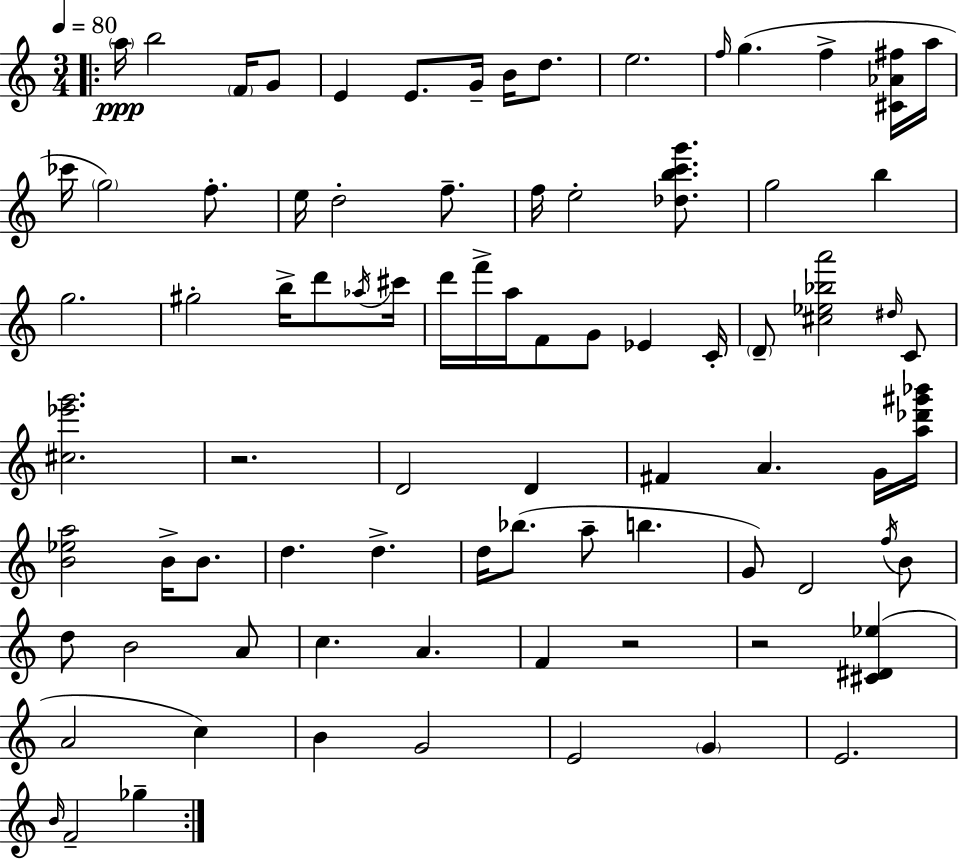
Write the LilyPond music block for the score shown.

{
  \clef treble
  \numericTimeSignature
  \time 3/4
  \key a \minor
  \tempo 4 = 80
  \repeat volta 2 { \bar ".|:" \parenthesize a''16\ppp b''2 \parenthesize f'16 g'8 | e'4 e'8. g'16-- b'16 d''8. | e''2. | \grace { f''16 } g''4.( f''4-> <cis' aes' fis''>16 a''16 | \break ces'''16 \parenthesize g''2) f''8.-. | e''16 d''2-. f''8.-- | f''16 e''2-. <des'' b'' c''' g'''>8. | g''2 b''4 | \break g''2. | gis''2-. b''16-> d'''8 \acciaccatura { aes''16 } cis'''16 | d'''16 f'''16-> a''16 f'8 g'8 ees'4 c'16-. | \parenthesize d'8-- <cis'' ees'' bes'' a'''>2 \grace { dis''16 } c'8 | \break <cis'' ees''' g'''>2. | r2. | d'2 d'4 | fis'4 a'4. g'16 <a'' des''' gis''' bes'''>16 | \break <b' ees'' a''>2 b'16-> b'8. | d''4. d''4.-> | d''16 bes''8.( a''8-- b''4. | g'8) d'2 \acciaccatura { f''16 } b'8 | \break d''8 b'2 a'8 | c''4. a'4. | f'4 r2 | r2 <cis' dis' ees''>4( | \break a'2 c''4) | b'4 g'2 | e'2 \parenthesize g'4 | e'2. | \break \grace { b'16 } f'2-- ges''4-- | }
}